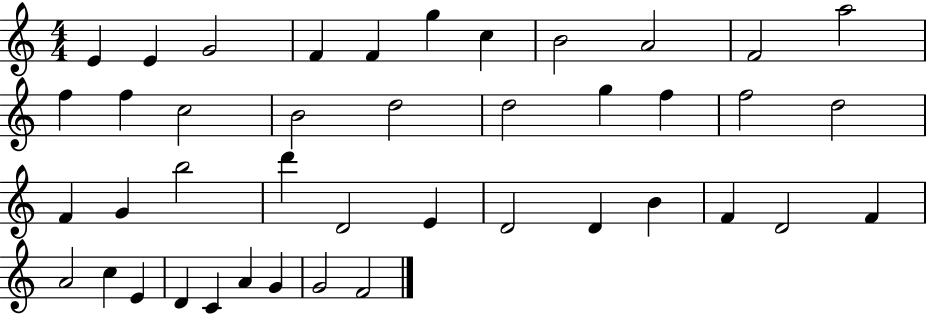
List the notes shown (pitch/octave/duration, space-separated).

E4/q E4/q G4/h F4/q F4/q G5/q C5/q B4/h A4/h F4/h A5/h F5/q F5/q C5/h B4/h D5/h D5/h G5/q F5/q F5/h D5/h F4/q G4/q B5/h D6/q D4/h E4/q D4/h D4/q B4/q F4/q D4/h F4/q A4/h C5/q E4/q D4/q C4/q A4/q G4/q G4/h F4/h